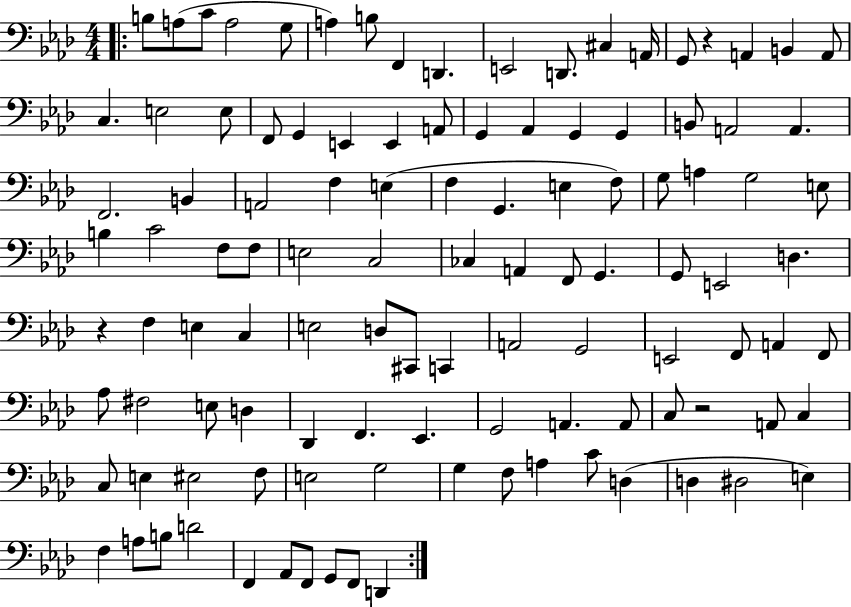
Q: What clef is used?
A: bass